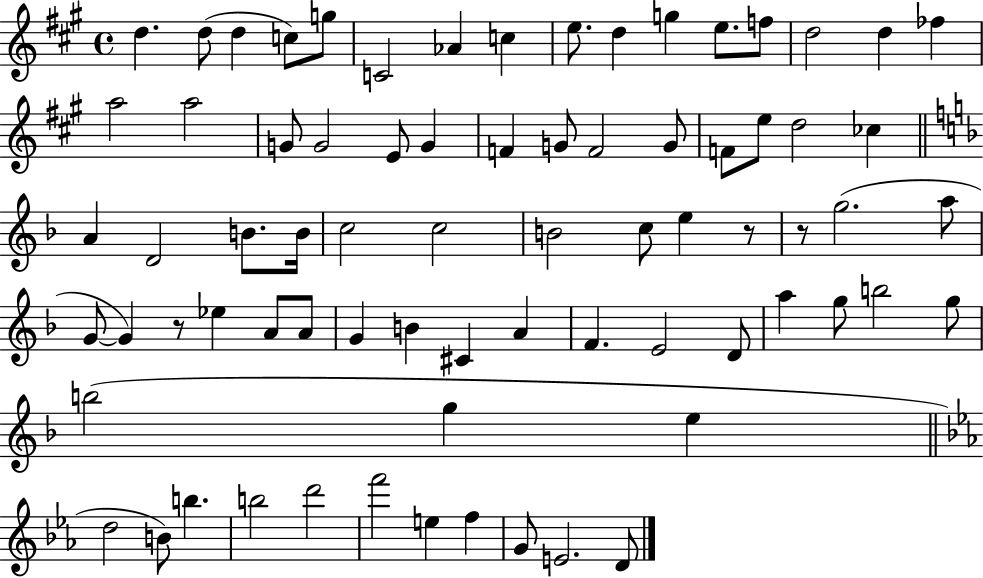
{
  \clef treble
  \time 4/4
  \defaultTimeSignature
  \key a \major
  d''4. d''8( d''4 c''8) g''8 | c'2 aes'4 c''4 | e''8. d''4 g''4 e''8. f''8 | d''2 d''4 fes''4 | \break a''2 a''2 | g'8 g'2 e'8 g'4 | f'4 g'8 f'2 g'8 | f'8 e''8 d''2 ces''4 | \break \bar "||" \break \key f \major a'4 d'2 b'8. b'16 | c''2 c''2 | b'2 c''8 e''4 r8 | r8 g''2.( a''8 | \break g'8~ g'4) r8 ees''4 a'8 a'8 | g'4 b'4 cis'4 a'4 | f'4. e'2 d'8 | a''4 g''8 b''2 g''8 | \break b''2( g''4 e''4 | \bar "||" \break \key c \minor d''2 b'8) b''4. | b''2 d'''2 | f'''2 e''4 f''4 | g'8 e'2. d'8 | \break \bar "|."
}